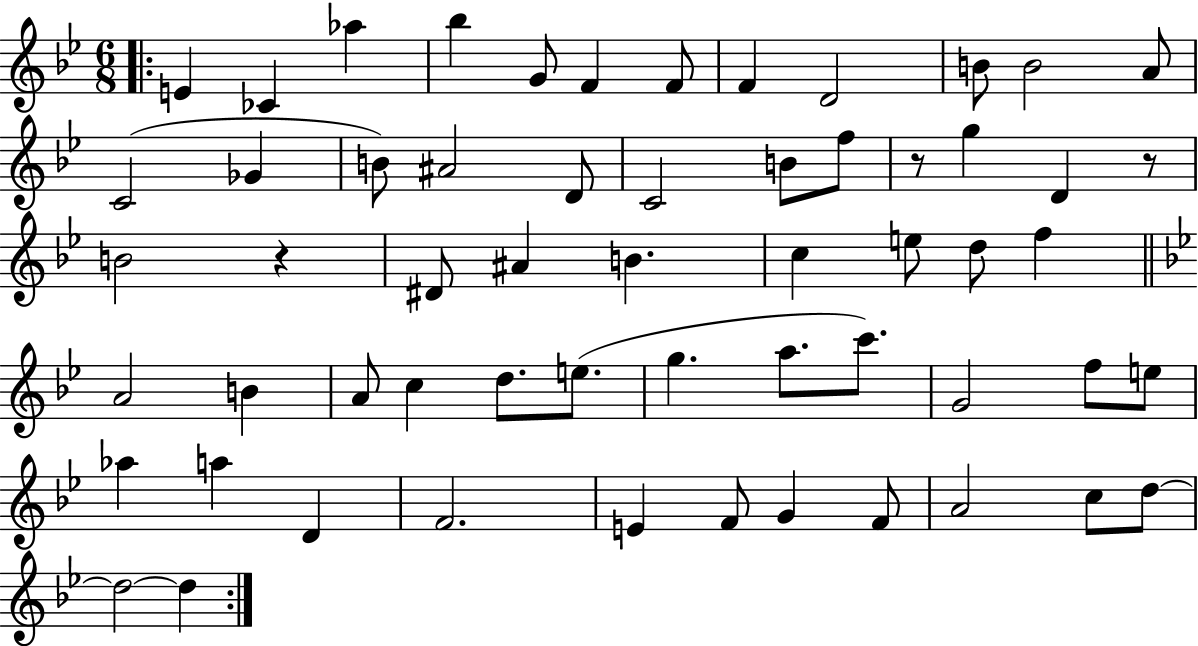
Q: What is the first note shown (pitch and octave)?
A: E4